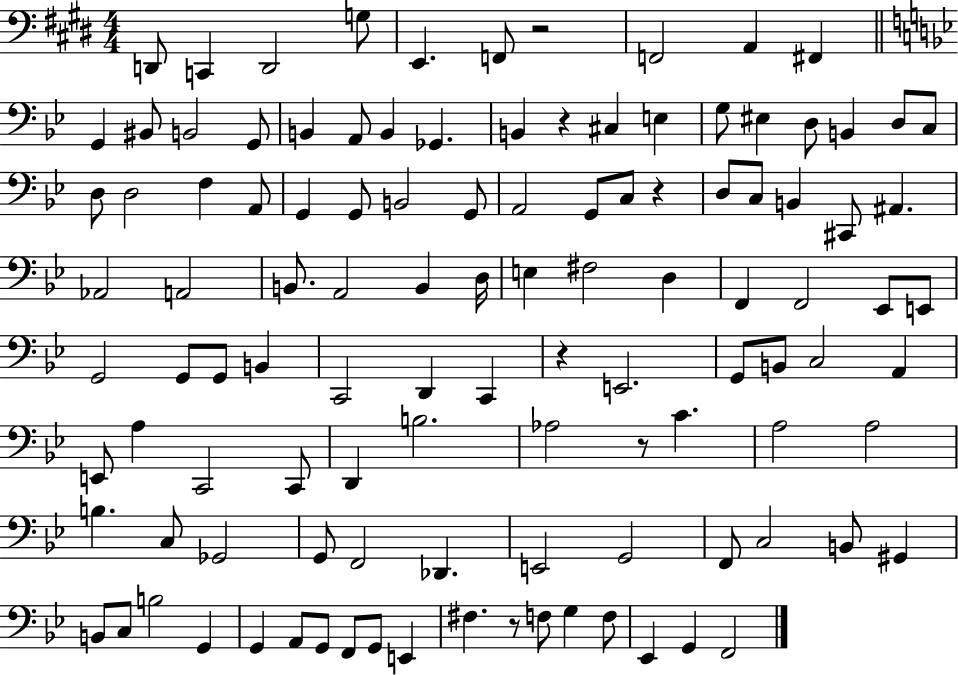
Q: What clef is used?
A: bass